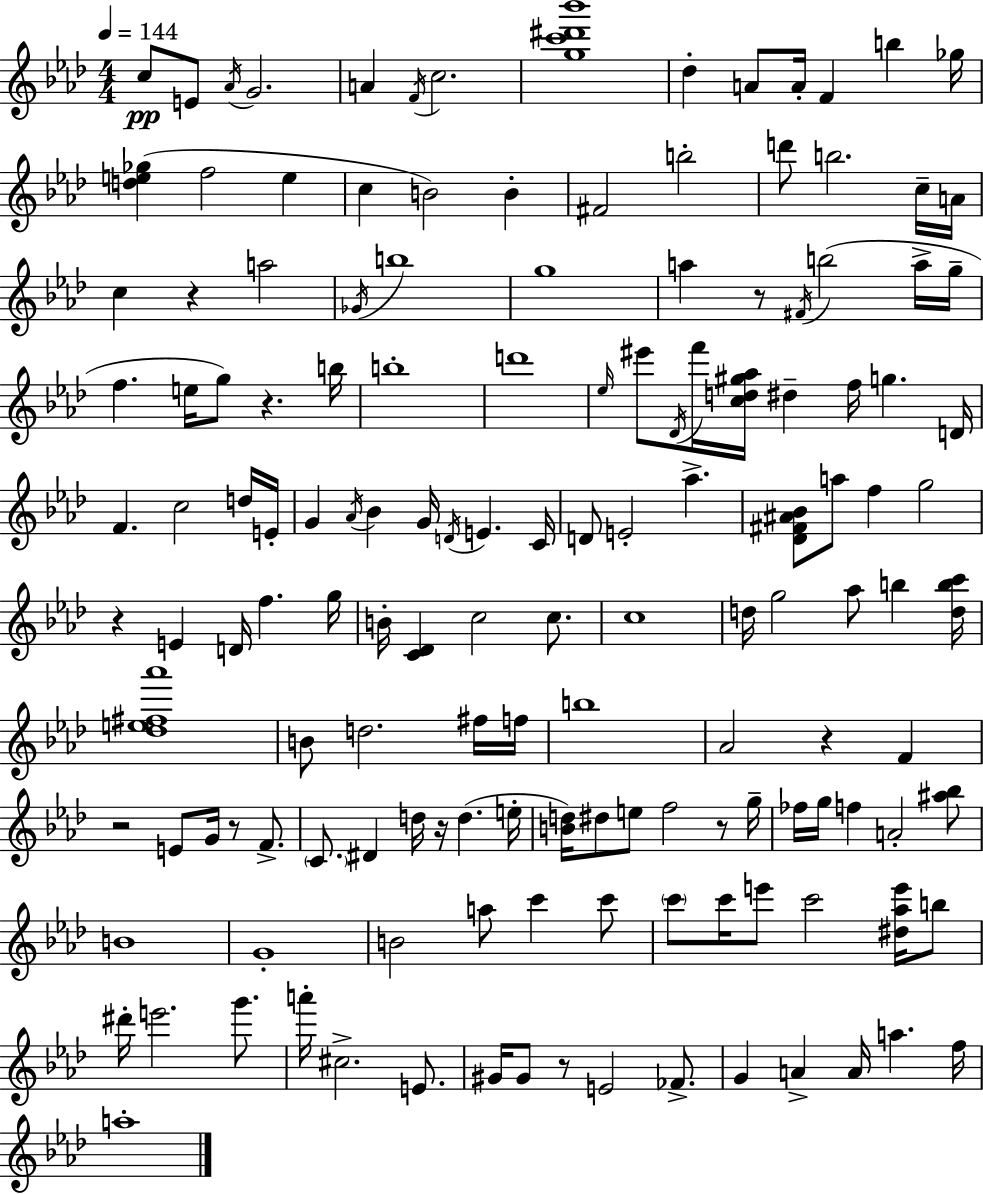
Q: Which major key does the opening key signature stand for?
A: Ab major